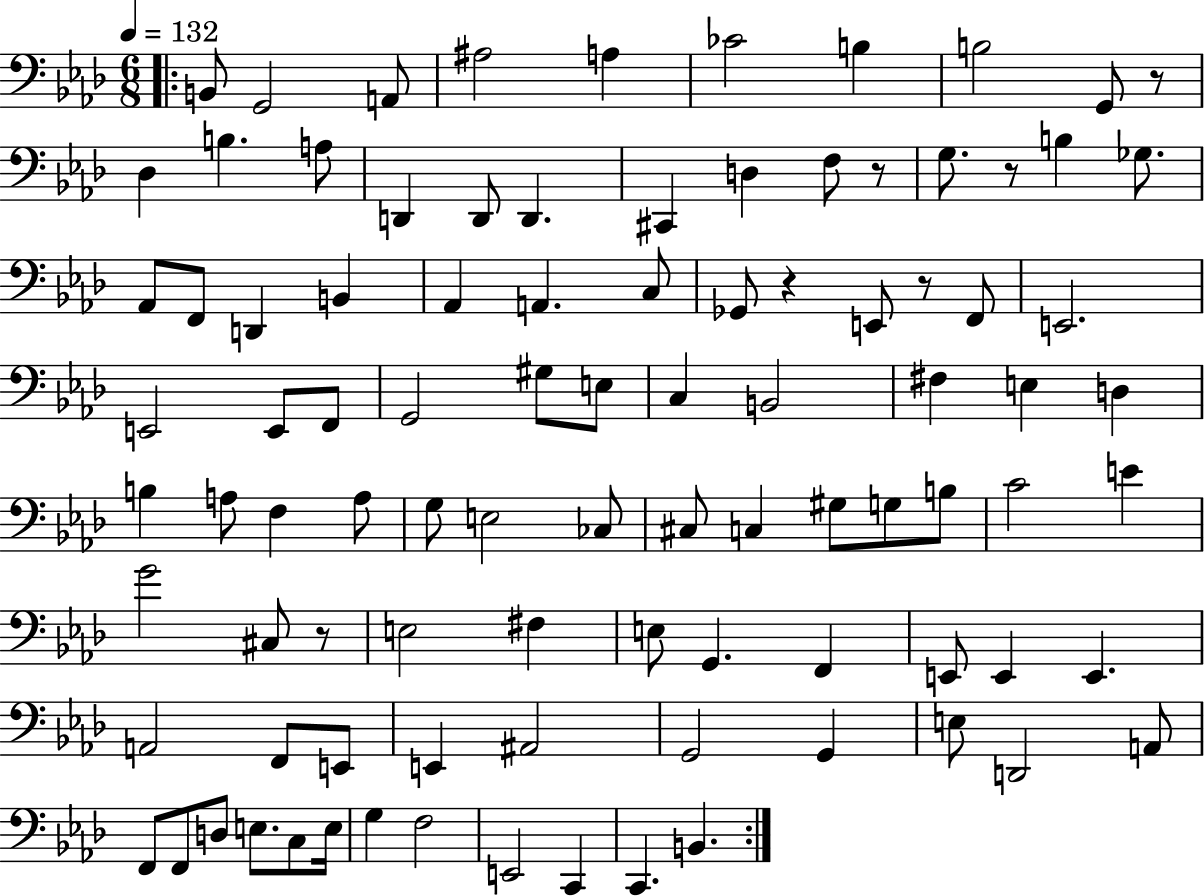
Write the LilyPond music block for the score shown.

{
  \clef bass
  \numericTimeSignature
  \time 6/8
  \key aes \major
  \tempo 4 = 132
  \repeat volta 2 { \bar ".|:" b,8 g,2 a,8 | ais2 a4 | ces'2 b4 | b2 g,8 r8 | \break des4 b4. a8 | d,4 d,8 d,4. | cis,4 d4 f8 r8 | g8. r8 b4 ges8. | \break aes,8 f,8 d,4 b,4 | aes,4 a,4. c8 | ges,8 r4 e,8 r8 f,8 | e,2. | \break e,2 e,8 f,8 | g,2 gis8 e8 | c4 b,2 | fis4 e4 d4 | \break b4 a8 f4 a8 | g8 e2 ces8 | cis8 c4 gis8 g8 b8 | c'2 e'4 | \break g'2 cis8 r8 | e2 fis4 | e8 g,4. f,4 | e,8 e,4 e,4. | \break a,2 f,8 e,8 | e,4 ais,2 | g,2 g,4 | e8 d,2 a,8 | \break f,8 f,8 d8 e8. c8 e16 | g4 f2 | e,2 c,4 | c,4. b,4. | \break }
}